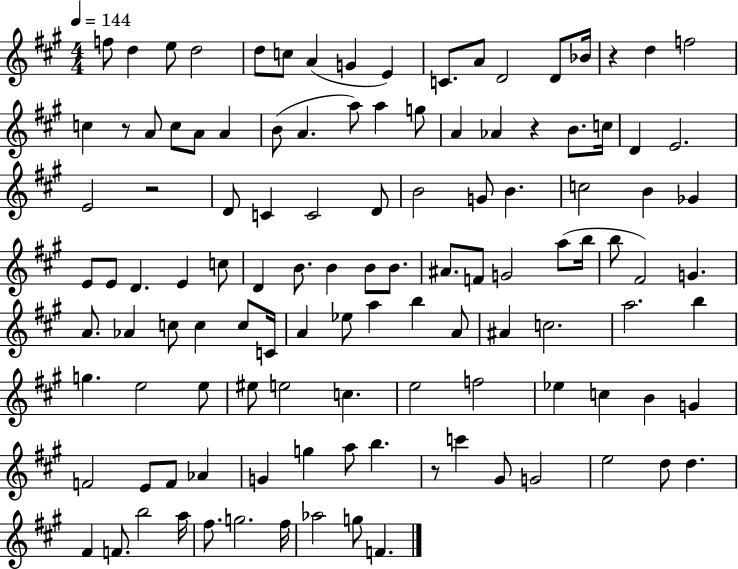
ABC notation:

X:1
T:
M:4/4
L:1/8
Q:1/4=144
K:A
=f d2 e d4 | d =c (A2 =G2 E2) | =C3/2 A D4 D _B/2 | z2 d2 =f4 |
=c2 z A =c A A2 | (B A3 a) a2 =g | A2 _A2 z2 B3/2 =c/2 | D2 E6 |
E4 z4 | D =C2 =C4 D | B4 =G B3 | =c4 B2 _G2 |
E E D3 E2 =c | D2 B3/2 B2 B B3/2 | ^A3/2 =F =G4 (=a b/2 | b F4) =G3 |
A3/2 _A2 =c =c2 =c =C/2 | A2 _e a2 b2 A | ^A2 =c6 | a6 b2 |
=g3 e4 e | ^e =e4 =c3 | e4 =f4 | _e2 =c2 B2 =G2 |
=F4 E =F _A2 | =G2 =g2 a b3 | z =c'2 G =G4 | e4 d d3 |
F2 =F3/2 b4 a/2 | f3/2 =g6 f/2 | _a4 =g =F3 |]